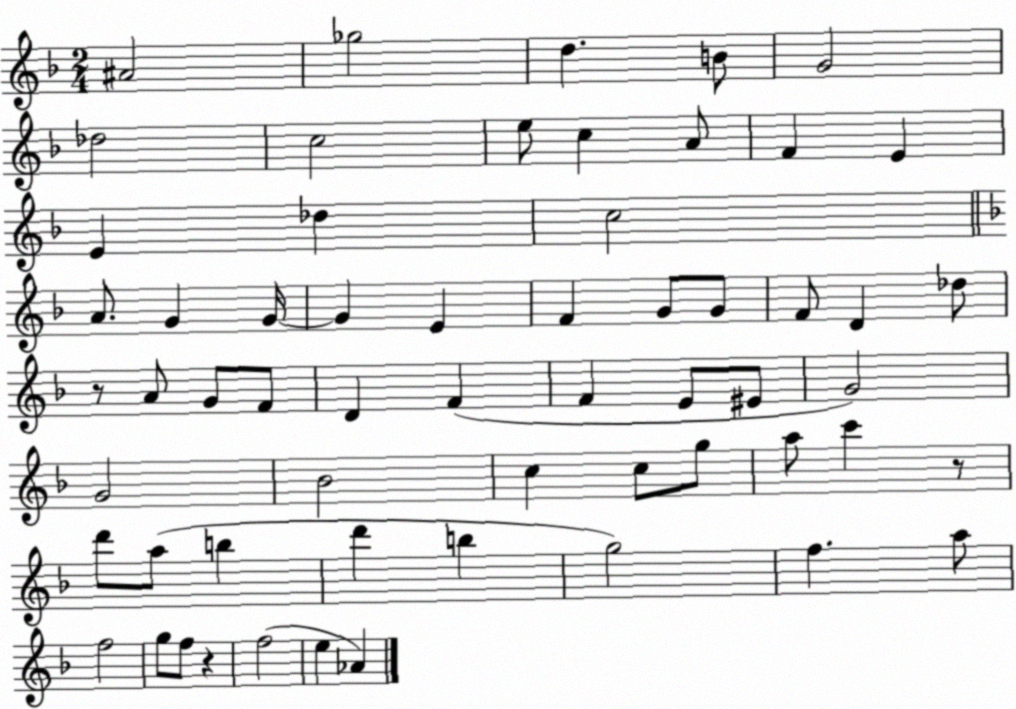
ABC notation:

X:1
T:
M:2/4
L:1/8
K:F
^A4 | _g4 | d3 =B | G4 |
_d4 | c4 | e c2 A | F2 E2 |
E2 _d2 | c4 ||
K:Dm
A3/2 G2 G/2- | G2 E2 | F2 G G | F D2 _d |
z A G F | D2 (F2 | F2 E ^E | G4) |
G4 | B4 | c2 c g | a c'2 z |
d' (a =b2 | d'2 =b2 | g4) | f3 a |
f4 | g f z2 | (f4 | e2 _A2) |]